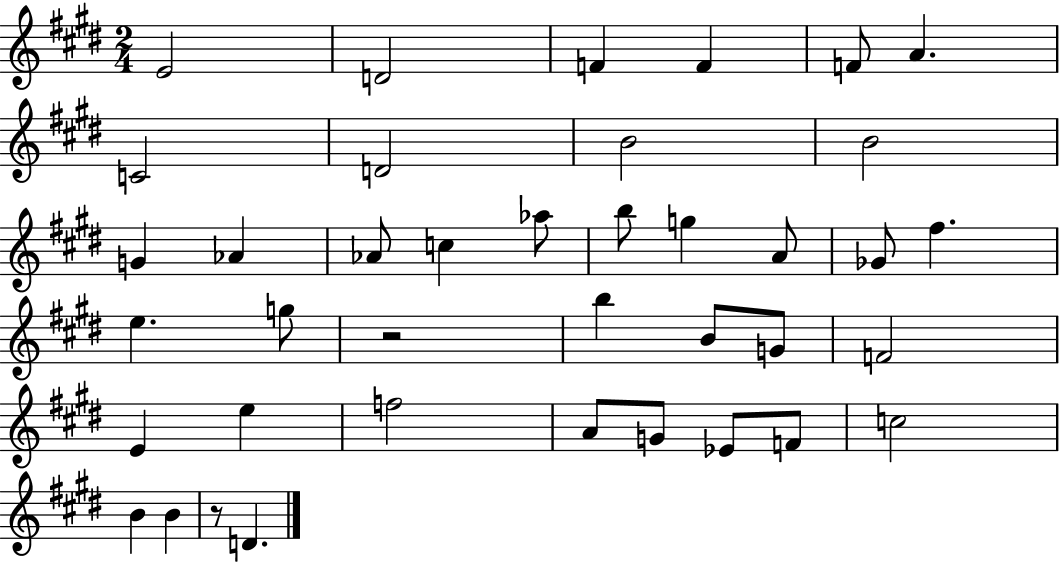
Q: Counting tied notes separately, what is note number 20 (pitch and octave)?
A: F#5